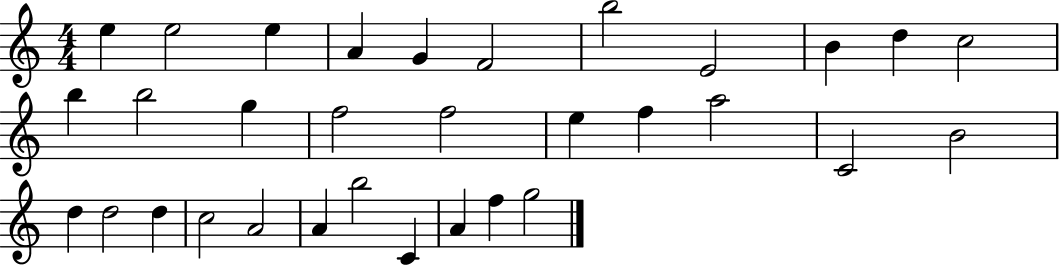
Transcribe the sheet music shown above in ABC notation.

X:1
T:
M:4/4
L:1/8
K:C
e2 e4 e2 | A2 G2 F4 | b4 E4 | B2 d2 c4 |
b2 b4 g2 | f4 f4 | e2 f2 a4 | C4 B4 |
d2 d4 d2 | c4 A4 | A2 b4 C2 | A2 f2 g4 |]